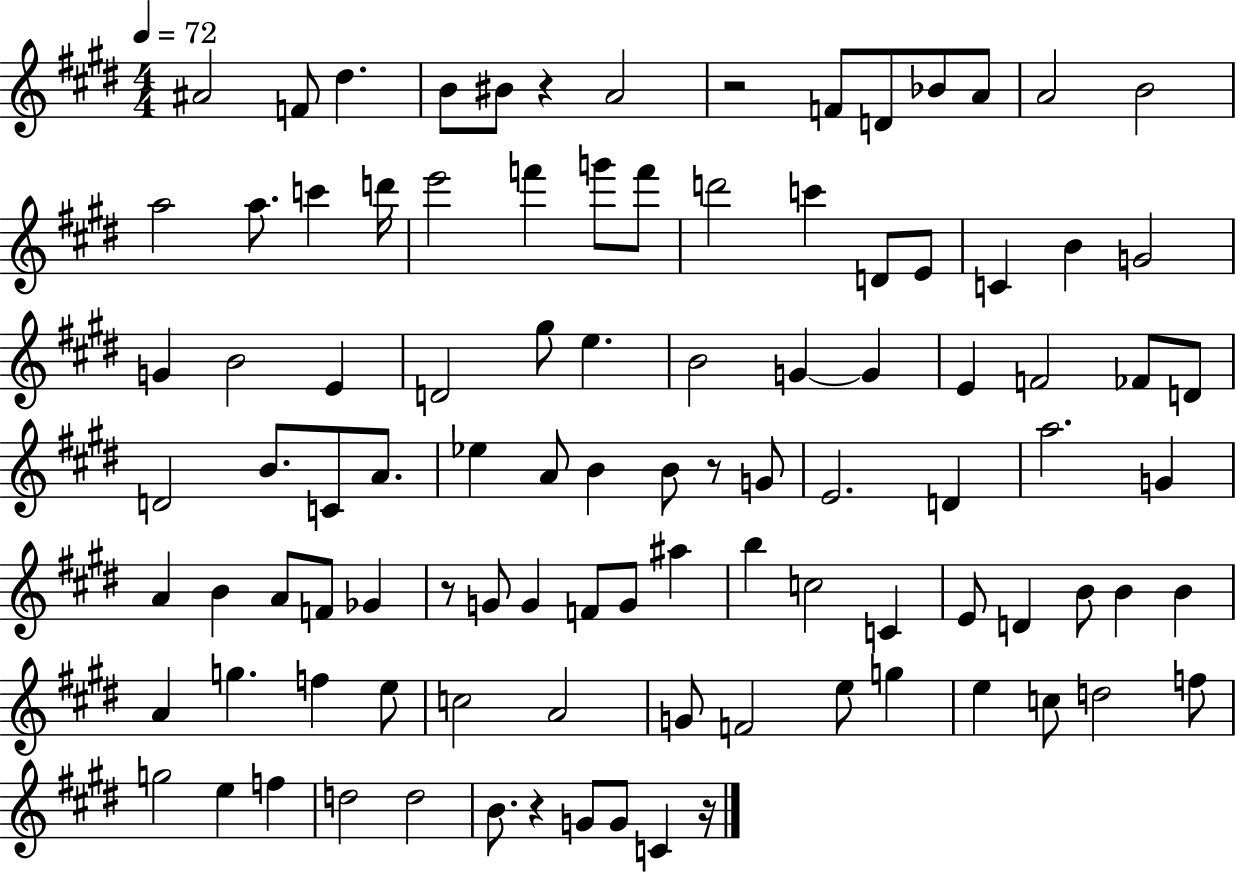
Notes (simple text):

A#4/h F4/e D#5/q. B4/e B#4/e R/q A4/h R/h F4/e D4/e Bb4/e A4/e A4/h B4/h A5/h A5/e. C6/q D6/s E6/h F6/q G6/e F6/e D6/h C6/q D4/e E4/e C4/q B4/q G4/h G4/q B4/h E4/q D4/h G#5/e E5/q. B4/h G4/q G4/q E4/q F4/h Fb4/e D4/e D4/h B4/e. C4/e A4/e. Eb5/q A4/e B4/q B4/e R/e G4/e E4/h. D4/q A5/h. G4/q A4/q B4/q A4/e F4/e Gb4/q R/e G4/e G4/q F4/e G4/e A#5/q B5/q C5/h C4/q E4/e D4/q B4/e B4/q B4/q A4/q G5/q. F5/q E5/e C5/h A4/h G4/e F4/h E5/e G5/q E5/q C5/e D5/h F5/e G5/h E5/q F5/q D5/h D5/h B4/e. R/q G4/e G4/e C4/q R/s